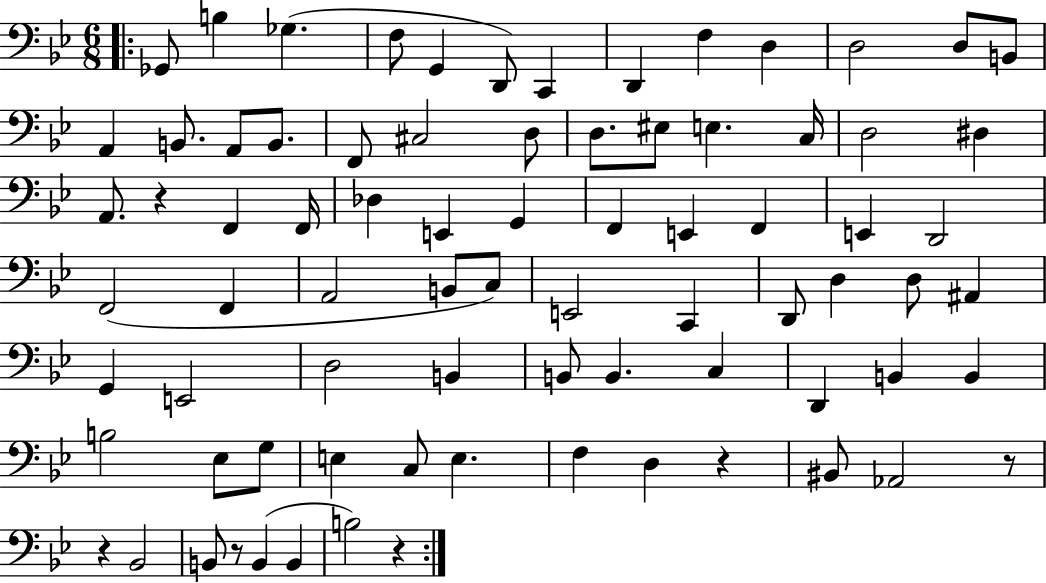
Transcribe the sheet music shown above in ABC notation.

X:1
T:
M:6/8
L:1/8
K:Bb clef=bass
|: _G,, =B,2 (_G,3 | F, G,,2 D,,) C,,2 | D,,2 F,2 D,2 | D,4 D, =B,, |
A,,2 =B,,3/2 A,, =B,,3/2 | F,, ^C,4 D, | D,3/2 ^E, =E,3 C,/2 | D,4 ^D,2 |
A,,3/2 z2 F,,2 F,,/2 | _D,2 =E,,2 G,,2 | F,,2 =E,,2 F,,2 | =E,,2 D,,4 |
(F,,4 F,,2 | A,,4 =B,, C,) | =E,,4 C,,2 | D,, D,2 D, ^A,,2 |
G,,2 =E,,4 | D,4 =B,,2 | =B,, =B,,3 C,2 | D,,2 =B,,2 =B,,2 |
=B,4 E, G, | =E,2 C, =E,3 | F,2 D,2 z2 | ^B,, _A,,4 z |
z2 B,,4 | =B,, z (=B,,2 =B,,2 | =B,4) z2 :|